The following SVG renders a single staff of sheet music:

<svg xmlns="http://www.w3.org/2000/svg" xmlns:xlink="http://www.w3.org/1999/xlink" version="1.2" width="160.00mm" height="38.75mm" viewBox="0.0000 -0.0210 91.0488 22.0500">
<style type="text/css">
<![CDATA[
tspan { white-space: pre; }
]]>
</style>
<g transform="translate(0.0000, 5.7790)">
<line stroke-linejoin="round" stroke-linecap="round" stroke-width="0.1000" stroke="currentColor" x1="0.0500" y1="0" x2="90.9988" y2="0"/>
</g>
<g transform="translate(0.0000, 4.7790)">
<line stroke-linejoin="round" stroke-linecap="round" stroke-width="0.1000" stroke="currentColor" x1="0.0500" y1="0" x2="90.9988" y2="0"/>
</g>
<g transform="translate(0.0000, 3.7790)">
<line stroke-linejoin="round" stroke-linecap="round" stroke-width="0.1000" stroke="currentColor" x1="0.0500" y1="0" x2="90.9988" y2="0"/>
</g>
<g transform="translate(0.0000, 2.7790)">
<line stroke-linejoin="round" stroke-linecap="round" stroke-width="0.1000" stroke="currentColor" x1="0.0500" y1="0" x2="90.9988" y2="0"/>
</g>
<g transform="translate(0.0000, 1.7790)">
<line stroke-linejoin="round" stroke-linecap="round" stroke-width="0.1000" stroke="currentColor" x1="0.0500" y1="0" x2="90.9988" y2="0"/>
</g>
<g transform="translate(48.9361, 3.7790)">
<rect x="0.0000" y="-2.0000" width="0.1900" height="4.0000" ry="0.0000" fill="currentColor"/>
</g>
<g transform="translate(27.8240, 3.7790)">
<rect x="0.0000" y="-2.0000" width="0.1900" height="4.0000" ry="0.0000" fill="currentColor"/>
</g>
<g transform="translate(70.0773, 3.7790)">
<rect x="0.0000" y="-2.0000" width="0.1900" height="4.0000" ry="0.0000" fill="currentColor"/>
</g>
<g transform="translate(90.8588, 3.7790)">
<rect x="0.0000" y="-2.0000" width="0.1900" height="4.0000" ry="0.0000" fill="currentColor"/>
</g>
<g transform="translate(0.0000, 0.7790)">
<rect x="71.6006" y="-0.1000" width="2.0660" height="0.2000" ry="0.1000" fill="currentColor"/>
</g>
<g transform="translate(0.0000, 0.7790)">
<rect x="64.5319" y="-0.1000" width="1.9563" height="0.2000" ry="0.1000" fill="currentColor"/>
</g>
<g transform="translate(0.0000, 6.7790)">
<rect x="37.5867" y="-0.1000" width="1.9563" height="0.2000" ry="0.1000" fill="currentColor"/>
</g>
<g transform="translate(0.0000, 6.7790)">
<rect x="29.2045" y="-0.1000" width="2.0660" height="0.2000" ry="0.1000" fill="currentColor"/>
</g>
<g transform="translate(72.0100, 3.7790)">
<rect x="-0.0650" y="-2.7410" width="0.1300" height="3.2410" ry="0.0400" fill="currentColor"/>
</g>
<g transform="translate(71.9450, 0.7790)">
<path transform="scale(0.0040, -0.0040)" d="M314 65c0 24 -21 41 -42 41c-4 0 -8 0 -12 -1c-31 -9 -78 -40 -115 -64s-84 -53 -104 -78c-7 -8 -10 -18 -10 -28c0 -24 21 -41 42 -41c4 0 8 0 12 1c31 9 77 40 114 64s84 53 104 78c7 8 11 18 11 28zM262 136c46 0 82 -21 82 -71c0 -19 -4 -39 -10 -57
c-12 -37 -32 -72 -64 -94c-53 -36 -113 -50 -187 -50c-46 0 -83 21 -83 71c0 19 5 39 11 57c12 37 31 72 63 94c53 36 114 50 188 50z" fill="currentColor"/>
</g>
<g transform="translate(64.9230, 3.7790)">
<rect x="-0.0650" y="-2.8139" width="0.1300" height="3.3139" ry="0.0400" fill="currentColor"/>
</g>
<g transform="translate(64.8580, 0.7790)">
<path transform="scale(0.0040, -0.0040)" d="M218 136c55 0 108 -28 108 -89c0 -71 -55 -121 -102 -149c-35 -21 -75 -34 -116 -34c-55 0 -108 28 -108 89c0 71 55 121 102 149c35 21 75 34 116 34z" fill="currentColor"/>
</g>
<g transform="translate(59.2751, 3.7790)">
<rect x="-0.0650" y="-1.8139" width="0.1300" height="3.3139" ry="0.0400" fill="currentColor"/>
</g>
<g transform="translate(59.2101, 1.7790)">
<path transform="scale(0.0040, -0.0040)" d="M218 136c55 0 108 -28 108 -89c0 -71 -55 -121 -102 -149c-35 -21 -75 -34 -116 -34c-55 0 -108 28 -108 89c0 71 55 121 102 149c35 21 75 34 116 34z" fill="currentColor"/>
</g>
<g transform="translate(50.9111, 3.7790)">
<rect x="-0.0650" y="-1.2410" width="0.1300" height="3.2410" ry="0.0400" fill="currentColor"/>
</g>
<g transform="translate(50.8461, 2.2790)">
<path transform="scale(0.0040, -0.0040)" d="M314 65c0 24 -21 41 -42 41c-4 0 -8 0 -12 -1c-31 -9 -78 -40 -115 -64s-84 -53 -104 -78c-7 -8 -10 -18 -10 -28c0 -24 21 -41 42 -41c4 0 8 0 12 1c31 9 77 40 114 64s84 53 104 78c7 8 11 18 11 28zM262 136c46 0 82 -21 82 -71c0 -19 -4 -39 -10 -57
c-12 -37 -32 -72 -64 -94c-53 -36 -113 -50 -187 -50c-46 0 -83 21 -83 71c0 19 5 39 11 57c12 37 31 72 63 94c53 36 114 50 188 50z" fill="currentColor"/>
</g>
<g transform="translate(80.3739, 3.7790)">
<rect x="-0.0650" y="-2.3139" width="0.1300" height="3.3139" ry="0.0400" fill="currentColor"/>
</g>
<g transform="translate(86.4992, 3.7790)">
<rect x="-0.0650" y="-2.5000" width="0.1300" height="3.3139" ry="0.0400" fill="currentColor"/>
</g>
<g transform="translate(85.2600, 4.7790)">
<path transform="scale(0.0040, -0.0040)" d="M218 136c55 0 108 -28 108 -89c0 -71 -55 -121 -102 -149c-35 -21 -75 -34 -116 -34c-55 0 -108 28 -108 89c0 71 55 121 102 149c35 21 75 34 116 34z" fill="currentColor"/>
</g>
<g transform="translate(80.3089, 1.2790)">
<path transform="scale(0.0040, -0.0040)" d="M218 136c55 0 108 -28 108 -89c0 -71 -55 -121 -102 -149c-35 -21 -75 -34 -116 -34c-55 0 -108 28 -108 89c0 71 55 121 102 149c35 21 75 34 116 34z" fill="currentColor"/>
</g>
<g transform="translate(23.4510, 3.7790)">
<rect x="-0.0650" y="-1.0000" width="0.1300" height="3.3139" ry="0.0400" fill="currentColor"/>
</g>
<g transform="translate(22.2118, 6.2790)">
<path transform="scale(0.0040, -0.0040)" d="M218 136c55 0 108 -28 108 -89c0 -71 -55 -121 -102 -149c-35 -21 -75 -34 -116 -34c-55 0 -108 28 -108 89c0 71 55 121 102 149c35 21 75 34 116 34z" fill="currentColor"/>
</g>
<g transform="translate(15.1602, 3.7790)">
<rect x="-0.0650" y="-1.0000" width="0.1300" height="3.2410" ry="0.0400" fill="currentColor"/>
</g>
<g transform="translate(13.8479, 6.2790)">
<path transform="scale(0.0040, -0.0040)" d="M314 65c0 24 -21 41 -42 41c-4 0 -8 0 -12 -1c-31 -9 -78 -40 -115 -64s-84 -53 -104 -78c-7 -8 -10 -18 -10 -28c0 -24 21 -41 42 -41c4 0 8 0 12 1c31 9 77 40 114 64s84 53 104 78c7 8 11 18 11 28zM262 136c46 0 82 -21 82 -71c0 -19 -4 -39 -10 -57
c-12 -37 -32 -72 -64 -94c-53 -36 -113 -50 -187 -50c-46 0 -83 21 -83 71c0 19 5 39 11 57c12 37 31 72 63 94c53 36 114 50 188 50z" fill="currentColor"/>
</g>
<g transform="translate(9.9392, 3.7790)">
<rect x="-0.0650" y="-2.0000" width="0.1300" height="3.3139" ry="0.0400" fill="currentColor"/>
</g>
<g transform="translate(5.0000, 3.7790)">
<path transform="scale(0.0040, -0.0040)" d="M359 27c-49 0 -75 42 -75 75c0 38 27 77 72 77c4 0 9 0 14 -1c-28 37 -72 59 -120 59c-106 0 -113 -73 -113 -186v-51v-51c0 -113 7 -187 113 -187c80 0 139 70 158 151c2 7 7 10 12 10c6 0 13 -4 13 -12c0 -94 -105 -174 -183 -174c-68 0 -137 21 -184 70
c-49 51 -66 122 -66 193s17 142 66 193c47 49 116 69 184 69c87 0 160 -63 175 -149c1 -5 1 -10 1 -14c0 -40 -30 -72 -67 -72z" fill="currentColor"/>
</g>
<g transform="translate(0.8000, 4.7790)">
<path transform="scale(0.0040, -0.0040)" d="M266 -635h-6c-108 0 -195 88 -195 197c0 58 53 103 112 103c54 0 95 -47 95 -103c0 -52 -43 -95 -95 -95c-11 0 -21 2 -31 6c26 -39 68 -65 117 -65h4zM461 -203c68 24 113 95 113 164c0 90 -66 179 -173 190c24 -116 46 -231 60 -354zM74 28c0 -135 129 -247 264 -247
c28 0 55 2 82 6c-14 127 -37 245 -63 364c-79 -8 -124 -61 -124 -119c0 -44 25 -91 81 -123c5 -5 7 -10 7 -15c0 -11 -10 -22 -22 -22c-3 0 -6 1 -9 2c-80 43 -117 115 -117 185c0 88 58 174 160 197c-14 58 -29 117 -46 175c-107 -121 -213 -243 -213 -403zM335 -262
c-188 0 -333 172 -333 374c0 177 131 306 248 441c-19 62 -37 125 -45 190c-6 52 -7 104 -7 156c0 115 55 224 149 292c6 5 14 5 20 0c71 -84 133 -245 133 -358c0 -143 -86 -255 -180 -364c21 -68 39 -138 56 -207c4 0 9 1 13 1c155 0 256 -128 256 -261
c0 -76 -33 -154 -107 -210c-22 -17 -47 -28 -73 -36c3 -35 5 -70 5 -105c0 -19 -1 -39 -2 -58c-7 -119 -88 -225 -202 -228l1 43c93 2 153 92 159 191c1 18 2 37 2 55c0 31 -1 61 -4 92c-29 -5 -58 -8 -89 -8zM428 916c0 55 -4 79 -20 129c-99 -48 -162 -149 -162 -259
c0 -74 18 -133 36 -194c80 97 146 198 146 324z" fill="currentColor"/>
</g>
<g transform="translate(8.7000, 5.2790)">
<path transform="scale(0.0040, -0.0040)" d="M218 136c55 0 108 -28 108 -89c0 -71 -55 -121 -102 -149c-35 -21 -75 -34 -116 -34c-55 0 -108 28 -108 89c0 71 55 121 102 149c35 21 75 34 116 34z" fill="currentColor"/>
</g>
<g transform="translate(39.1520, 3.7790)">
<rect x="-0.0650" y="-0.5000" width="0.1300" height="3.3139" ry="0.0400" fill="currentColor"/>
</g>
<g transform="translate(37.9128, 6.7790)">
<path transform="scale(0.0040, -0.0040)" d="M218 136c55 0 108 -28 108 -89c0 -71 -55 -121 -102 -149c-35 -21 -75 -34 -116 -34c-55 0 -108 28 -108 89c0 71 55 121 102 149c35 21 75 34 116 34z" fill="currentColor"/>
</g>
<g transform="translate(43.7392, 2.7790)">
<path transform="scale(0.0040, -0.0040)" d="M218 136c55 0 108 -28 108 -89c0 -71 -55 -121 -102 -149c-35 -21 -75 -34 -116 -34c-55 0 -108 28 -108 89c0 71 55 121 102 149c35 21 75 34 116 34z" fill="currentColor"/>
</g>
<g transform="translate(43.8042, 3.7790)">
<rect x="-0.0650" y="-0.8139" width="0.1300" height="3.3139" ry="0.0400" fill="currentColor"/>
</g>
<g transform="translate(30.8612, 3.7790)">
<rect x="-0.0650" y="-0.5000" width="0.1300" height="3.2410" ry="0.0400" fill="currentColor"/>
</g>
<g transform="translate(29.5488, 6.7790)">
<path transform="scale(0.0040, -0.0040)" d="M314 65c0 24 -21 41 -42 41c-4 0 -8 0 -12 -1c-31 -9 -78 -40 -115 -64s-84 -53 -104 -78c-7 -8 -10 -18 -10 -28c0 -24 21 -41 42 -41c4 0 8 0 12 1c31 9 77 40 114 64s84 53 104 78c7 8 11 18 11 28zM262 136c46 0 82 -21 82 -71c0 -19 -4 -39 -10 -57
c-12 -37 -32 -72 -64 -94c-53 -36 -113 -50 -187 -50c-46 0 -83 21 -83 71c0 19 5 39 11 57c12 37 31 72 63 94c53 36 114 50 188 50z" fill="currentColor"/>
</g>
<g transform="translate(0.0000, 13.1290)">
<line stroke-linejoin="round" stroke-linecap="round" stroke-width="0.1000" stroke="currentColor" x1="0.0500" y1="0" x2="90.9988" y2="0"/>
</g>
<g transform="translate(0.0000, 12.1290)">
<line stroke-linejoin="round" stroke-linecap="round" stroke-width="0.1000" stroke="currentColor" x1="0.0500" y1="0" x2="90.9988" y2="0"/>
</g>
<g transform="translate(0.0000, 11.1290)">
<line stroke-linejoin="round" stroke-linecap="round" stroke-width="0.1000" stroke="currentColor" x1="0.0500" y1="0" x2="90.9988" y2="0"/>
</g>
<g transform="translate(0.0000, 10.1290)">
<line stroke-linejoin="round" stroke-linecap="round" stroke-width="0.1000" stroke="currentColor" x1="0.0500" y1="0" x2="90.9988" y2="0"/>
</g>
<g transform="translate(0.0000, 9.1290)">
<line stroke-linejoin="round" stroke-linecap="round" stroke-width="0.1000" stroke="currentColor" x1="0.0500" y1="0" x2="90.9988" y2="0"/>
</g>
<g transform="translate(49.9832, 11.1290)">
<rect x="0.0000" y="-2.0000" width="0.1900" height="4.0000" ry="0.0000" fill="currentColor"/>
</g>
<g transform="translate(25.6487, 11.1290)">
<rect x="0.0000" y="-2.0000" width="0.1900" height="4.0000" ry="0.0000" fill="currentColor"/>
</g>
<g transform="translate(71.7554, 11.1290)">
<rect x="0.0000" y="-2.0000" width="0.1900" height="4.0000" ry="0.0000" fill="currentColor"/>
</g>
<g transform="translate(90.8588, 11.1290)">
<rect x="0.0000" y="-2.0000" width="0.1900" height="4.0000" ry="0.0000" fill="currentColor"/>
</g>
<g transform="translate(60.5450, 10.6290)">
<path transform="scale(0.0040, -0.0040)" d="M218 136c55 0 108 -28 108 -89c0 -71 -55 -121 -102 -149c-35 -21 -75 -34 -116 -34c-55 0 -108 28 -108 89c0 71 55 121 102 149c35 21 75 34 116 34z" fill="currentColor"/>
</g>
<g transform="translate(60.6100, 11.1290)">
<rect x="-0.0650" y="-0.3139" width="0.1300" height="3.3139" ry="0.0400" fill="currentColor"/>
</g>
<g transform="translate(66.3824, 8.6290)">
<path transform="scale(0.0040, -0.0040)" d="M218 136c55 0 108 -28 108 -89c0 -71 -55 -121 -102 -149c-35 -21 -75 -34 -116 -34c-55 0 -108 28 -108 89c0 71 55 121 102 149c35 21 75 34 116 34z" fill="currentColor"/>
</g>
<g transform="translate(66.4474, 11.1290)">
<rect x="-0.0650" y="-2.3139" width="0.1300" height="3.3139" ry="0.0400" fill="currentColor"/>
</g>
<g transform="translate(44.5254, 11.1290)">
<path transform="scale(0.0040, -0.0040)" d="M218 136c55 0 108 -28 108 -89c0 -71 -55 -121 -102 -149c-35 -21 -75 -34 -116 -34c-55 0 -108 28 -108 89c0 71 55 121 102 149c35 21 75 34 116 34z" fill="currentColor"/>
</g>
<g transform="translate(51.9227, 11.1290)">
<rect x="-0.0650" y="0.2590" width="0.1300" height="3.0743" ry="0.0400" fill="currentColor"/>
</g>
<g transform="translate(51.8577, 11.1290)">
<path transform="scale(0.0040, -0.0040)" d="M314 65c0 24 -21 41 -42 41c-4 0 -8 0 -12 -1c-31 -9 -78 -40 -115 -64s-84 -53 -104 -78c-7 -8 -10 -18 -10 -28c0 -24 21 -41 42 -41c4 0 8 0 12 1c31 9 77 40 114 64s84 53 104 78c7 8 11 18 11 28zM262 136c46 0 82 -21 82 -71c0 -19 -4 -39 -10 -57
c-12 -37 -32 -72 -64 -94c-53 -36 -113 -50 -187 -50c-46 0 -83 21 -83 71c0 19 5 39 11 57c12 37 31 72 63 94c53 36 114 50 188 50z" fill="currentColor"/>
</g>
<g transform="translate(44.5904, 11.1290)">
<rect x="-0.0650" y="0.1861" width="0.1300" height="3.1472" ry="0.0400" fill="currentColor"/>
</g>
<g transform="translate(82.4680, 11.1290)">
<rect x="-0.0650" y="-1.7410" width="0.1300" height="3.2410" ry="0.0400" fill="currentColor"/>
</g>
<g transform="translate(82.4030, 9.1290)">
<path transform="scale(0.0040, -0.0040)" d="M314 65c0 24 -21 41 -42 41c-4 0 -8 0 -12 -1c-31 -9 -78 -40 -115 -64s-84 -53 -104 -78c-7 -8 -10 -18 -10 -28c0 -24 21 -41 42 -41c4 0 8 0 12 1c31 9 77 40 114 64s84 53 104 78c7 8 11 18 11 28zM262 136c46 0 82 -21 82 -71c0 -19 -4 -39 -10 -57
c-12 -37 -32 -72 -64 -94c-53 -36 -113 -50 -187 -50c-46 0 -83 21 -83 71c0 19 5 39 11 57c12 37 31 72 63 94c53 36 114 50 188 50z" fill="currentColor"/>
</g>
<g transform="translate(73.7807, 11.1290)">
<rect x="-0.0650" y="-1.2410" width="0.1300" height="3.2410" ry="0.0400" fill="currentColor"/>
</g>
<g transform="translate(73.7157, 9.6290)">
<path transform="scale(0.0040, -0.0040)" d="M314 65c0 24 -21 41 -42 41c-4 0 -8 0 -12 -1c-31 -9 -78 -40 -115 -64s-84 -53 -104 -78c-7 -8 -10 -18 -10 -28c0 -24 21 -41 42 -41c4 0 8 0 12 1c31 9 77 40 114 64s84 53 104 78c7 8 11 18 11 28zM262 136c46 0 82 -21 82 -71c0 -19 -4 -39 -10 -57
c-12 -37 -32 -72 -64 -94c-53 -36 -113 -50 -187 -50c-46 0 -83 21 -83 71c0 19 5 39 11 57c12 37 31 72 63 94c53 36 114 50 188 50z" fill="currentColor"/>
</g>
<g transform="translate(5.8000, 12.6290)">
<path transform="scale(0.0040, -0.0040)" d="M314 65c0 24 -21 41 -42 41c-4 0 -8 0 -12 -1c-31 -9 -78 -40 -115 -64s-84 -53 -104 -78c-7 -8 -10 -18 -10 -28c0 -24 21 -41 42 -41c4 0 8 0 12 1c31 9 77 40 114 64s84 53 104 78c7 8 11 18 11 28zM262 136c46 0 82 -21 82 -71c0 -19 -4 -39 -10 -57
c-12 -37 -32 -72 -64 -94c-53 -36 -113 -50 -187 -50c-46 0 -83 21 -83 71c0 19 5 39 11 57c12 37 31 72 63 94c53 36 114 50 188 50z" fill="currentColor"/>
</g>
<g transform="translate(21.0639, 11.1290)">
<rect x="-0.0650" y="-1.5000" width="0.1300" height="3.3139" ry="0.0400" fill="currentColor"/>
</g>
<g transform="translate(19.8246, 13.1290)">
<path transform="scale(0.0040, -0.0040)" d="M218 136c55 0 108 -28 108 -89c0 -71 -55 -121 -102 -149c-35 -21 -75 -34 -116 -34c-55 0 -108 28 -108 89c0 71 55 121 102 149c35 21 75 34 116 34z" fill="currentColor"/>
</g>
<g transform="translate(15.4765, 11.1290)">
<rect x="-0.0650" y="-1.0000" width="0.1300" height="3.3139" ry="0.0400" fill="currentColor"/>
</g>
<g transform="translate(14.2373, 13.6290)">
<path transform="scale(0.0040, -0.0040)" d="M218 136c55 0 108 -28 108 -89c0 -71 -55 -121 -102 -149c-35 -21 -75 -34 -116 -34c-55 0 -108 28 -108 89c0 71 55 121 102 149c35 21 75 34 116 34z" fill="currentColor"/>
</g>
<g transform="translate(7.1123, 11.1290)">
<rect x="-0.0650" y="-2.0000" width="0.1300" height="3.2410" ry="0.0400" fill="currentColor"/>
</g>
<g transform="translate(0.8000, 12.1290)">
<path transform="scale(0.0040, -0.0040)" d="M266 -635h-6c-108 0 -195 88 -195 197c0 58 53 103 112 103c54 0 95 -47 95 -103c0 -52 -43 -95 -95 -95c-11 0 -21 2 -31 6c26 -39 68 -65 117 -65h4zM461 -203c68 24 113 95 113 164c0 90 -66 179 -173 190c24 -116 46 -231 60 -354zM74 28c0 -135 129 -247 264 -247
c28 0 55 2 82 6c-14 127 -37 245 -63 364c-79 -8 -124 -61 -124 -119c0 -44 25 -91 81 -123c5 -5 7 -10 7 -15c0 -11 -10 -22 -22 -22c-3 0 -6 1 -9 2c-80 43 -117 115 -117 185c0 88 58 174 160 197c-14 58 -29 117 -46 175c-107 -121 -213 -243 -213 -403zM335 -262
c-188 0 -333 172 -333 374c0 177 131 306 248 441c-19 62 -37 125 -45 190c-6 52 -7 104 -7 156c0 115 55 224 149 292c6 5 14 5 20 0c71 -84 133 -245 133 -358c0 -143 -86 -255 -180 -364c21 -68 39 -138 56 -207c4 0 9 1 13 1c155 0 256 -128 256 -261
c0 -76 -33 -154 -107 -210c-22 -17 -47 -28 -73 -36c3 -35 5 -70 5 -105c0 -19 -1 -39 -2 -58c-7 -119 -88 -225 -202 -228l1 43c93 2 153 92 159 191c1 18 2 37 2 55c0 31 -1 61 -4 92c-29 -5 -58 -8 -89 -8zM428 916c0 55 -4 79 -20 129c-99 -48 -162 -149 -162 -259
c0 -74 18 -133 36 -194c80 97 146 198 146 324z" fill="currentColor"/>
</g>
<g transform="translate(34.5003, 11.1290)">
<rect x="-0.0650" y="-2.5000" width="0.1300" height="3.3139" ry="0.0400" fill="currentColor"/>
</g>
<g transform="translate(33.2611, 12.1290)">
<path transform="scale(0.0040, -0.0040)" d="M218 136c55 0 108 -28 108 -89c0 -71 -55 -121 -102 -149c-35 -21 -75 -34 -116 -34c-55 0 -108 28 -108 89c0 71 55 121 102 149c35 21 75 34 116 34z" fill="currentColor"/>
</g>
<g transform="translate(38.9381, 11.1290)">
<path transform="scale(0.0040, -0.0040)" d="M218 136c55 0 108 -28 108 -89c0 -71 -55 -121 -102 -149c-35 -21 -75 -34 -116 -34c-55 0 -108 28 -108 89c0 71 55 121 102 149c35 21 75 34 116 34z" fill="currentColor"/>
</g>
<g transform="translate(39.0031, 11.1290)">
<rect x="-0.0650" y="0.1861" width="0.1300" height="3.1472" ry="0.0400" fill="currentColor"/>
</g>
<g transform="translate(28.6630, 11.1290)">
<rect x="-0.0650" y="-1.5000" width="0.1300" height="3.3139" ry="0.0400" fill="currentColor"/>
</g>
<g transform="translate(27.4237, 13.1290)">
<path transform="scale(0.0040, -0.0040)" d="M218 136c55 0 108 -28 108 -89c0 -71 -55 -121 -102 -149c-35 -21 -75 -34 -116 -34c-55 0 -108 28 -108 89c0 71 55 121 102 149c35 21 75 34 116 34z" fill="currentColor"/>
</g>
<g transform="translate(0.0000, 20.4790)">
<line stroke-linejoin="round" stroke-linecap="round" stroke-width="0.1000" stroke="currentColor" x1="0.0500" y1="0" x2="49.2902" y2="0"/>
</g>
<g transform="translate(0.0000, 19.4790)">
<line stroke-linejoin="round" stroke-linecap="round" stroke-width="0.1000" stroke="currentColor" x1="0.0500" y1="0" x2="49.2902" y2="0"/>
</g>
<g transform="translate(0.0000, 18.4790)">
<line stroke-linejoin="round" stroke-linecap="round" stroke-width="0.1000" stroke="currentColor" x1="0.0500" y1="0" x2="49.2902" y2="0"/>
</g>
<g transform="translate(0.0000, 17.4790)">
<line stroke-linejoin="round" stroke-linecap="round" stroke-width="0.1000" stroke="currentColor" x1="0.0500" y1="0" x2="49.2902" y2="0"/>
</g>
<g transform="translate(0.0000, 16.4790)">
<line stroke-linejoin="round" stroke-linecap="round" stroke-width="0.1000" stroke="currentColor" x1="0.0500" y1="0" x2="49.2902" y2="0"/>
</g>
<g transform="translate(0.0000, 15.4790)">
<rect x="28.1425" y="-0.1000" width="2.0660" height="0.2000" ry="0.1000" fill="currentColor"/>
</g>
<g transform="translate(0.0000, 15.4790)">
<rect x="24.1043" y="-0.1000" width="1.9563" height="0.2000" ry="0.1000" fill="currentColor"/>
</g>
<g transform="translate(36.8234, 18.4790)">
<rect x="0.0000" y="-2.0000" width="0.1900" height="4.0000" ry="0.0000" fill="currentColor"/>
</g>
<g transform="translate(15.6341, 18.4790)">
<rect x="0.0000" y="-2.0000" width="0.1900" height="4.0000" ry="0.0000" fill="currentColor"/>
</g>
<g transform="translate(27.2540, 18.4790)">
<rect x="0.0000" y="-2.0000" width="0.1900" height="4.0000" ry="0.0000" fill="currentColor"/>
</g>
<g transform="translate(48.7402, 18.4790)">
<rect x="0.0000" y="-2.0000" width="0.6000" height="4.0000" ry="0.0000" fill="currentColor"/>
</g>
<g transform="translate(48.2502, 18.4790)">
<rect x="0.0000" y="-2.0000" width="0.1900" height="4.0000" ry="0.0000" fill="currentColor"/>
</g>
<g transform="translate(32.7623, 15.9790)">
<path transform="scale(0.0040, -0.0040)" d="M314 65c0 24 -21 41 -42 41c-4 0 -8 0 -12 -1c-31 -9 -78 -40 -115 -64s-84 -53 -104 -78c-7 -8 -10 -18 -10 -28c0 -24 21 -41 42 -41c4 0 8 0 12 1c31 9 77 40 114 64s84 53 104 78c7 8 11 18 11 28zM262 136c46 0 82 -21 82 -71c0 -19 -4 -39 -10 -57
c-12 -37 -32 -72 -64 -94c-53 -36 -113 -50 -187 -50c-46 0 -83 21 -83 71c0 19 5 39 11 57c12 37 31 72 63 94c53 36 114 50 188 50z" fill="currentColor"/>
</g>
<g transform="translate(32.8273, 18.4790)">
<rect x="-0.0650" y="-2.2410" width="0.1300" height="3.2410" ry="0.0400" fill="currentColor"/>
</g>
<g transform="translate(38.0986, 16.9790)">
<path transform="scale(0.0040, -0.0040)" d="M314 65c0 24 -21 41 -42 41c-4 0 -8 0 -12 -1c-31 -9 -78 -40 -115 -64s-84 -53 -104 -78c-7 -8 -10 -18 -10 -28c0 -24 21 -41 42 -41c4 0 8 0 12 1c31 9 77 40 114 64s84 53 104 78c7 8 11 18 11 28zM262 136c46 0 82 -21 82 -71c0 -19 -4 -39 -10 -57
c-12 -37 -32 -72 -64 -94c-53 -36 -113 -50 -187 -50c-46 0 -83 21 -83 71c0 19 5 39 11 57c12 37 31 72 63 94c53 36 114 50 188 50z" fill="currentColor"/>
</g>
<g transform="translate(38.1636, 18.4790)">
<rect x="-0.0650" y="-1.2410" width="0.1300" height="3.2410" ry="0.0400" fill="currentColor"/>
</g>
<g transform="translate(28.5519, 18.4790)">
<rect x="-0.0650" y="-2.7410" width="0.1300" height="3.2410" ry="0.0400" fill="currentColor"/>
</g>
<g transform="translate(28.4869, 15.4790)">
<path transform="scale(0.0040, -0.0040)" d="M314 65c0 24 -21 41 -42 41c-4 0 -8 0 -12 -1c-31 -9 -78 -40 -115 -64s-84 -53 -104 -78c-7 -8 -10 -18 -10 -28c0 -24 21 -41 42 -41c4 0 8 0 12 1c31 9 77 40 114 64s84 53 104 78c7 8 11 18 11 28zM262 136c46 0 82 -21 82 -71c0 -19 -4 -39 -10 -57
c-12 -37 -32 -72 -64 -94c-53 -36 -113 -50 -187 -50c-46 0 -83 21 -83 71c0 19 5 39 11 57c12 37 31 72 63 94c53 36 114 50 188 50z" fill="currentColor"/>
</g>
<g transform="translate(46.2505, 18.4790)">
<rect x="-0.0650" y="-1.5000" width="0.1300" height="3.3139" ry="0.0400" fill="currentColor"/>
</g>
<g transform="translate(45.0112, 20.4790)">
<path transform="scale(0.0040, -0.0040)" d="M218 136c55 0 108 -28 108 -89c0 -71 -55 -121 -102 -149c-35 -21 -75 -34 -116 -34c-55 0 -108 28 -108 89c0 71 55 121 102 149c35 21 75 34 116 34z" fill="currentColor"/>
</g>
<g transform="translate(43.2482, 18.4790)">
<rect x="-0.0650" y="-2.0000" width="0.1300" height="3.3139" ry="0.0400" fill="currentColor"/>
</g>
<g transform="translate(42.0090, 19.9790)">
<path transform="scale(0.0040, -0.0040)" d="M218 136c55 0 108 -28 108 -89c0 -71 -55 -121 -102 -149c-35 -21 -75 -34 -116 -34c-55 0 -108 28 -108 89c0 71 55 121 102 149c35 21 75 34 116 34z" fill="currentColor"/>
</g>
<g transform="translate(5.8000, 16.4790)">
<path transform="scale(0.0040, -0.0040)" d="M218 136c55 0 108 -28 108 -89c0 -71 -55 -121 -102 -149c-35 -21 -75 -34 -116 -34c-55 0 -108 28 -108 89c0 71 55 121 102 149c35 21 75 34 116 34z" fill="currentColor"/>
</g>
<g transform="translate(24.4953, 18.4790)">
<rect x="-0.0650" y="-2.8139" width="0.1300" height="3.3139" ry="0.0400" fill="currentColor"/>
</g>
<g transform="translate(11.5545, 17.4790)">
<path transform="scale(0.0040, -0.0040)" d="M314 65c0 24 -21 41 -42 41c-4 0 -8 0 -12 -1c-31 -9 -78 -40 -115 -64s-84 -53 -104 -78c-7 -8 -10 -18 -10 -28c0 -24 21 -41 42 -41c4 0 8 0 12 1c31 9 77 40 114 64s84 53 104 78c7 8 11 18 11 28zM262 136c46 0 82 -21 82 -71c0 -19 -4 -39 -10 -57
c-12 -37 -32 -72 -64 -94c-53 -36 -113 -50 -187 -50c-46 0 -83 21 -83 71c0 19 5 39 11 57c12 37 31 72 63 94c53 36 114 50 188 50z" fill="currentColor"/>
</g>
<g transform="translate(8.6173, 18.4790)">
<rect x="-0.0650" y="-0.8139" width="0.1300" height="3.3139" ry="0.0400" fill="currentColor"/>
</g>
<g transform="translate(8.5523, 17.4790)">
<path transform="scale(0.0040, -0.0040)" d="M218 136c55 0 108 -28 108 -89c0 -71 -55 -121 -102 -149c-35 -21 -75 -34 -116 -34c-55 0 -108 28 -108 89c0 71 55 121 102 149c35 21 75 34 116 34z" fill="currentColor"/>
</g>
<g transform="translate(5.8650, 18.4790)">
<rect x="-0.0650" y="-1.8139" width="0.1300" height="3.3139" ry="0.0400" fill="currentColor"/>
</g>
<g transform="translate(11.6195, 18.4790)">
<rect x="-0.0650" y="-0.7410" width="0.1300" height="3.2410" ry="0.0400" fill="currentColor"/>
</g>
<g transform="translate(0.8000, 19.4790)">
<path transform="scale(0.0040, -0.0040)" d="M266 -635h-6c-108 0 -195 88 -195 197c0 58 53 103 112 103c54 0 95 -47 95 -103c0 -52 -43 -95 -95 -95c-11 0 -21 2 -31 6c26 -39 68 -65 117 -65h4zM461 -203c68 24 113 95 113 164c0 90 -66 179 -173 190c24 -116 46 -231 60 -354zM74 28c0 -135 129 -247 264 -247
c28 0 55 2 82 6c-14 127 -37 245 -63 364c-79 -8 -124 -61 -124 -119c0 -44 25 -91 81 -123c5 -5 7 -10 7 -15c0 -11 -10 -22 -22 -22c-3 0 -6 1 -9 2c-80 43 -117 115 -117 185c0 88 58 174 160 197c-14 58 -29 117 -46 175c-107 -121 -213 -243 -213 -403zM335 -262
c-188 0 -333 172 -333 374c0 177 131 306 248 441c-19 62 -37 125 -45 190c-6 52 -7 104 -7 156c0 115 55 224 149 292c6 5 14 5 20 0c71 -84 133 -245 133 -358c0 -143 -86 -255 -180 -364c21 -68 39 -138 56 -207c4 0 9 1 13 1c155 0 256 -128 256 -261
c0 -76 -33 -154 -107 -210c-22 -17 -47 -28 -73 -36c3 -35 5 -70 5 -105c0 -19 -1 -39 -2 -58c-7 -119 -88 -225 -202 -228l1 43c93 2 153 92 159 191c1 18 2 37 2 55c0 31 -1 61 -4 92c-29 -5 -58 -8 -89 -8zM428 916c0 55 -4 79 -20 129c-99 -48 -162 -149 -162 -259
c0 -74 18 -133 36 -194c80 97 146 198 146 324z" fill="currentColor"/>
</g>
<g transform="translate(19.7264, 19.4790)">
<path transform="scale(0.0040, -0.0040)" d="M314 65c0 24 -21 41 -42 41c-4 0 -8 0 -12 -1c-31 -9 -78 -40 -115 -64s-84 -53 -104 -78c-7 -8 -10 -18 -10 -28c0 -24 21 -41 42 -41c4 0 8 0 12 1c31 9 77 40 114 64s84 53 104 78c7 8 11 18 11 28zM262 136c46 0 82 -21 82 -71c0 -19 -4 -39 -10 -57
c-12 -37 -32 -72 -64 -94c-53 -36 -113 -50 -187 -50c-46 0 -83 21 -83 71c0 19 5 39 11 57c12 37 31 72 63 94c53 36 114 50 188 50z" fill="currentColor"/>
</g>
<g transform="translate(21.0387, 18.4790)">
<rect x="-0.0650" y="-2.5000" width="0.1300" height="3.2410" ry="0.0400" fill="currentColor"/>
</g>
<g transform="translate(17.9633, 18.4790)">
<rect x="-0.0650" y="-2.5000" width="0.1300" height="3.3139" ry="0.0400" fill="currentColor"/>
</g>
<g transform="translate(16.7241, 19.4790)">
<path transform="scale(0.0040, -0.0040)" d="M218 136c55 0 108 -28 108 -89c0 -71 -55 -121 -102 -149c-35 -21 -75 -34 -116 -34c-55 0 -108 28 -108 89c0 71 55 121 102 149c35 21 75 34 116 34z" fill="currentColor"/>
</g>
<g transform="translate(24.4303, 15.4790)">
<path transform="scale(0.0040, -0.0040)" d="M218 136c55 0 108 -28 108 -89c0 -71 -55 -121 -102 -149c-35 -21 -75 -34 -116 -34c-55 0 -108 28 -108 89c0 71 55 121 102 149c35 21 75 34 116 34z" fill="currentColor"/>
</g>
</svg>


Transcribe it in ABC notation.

X:1
T:
M:C
L:1/8
K:C
F2 D4 D2 | C4 C2 d2 | e4 f2 a2 | a4 g2 G2 |
F4 D2 E2 | E2 G2 B2 B2 | B4 c2 g2 | e4 f4 |
f2 d2 d4 | G2 G4 a2 | a4 g4 | e4 F2 E2 |]